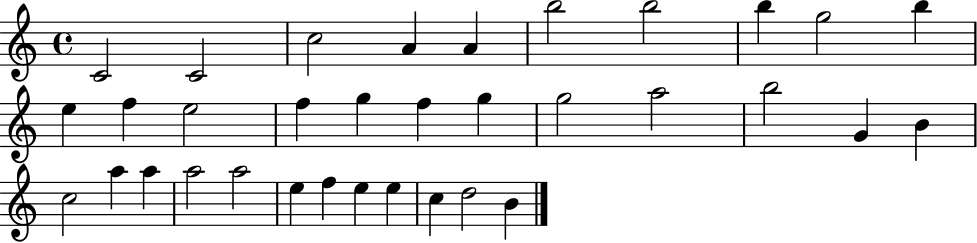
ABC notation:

X:1
T:
M:C
L:1/8
K:C
C4 C4 | c4 A2 A2 | b4 b4 | b2 g4 b2 |
e2 f2 e4 | f2 g2 f2 g2 | g4 a4 | b4 G2 B2 |
c4 a2 a2 | a4 a4 | e2 f2 e2 e2 | c2 d4 B2 |]